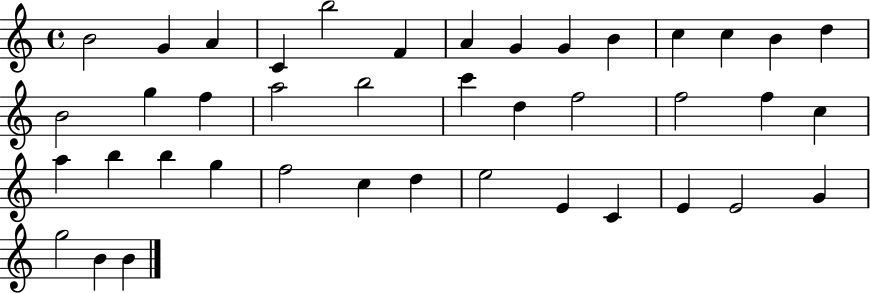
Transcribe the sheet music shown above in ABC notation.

X:1
T:
M:C
L:1/8
K:C
B4 G2 A2 | C2 b4 F2 | A2 G2 G2 B2 | c2 c2 B2 d2 |
B4 g2 f2 | a4 b4 | c'2 d2 f4 | f4 f2 c2 |
a2 b2 b2 g2 | f4 c2 d2 | e4 E2 C2 | E2 E4 G2 |
g4 B2 B2 |]